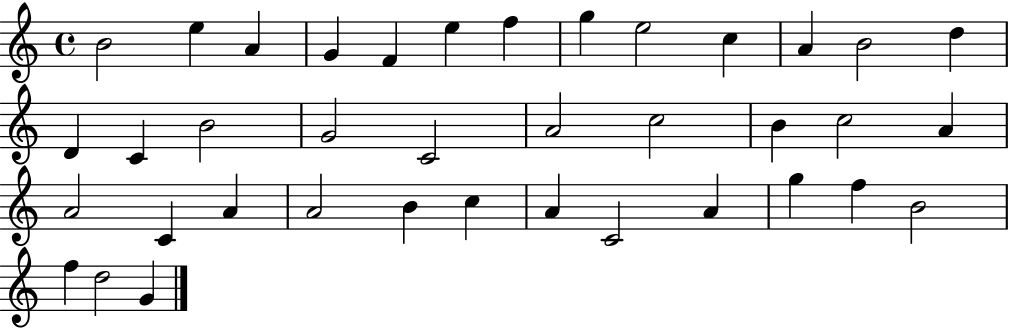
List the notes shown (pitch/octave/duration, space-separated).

B4/h E5/q A4/q G4/q F4/q E5/q F5/q G5/q E5/h C5/q A4/q B4/h D5/q D4/q C4/q B4/h G4/h C4/h A4/h C5/h B4/q C5/h A4/q A4/h C4/q A4/q A4/h B4/q C5/q A4/q C4/h A4/q G5/q F5/q B4/h F5/q D5/h G4/q